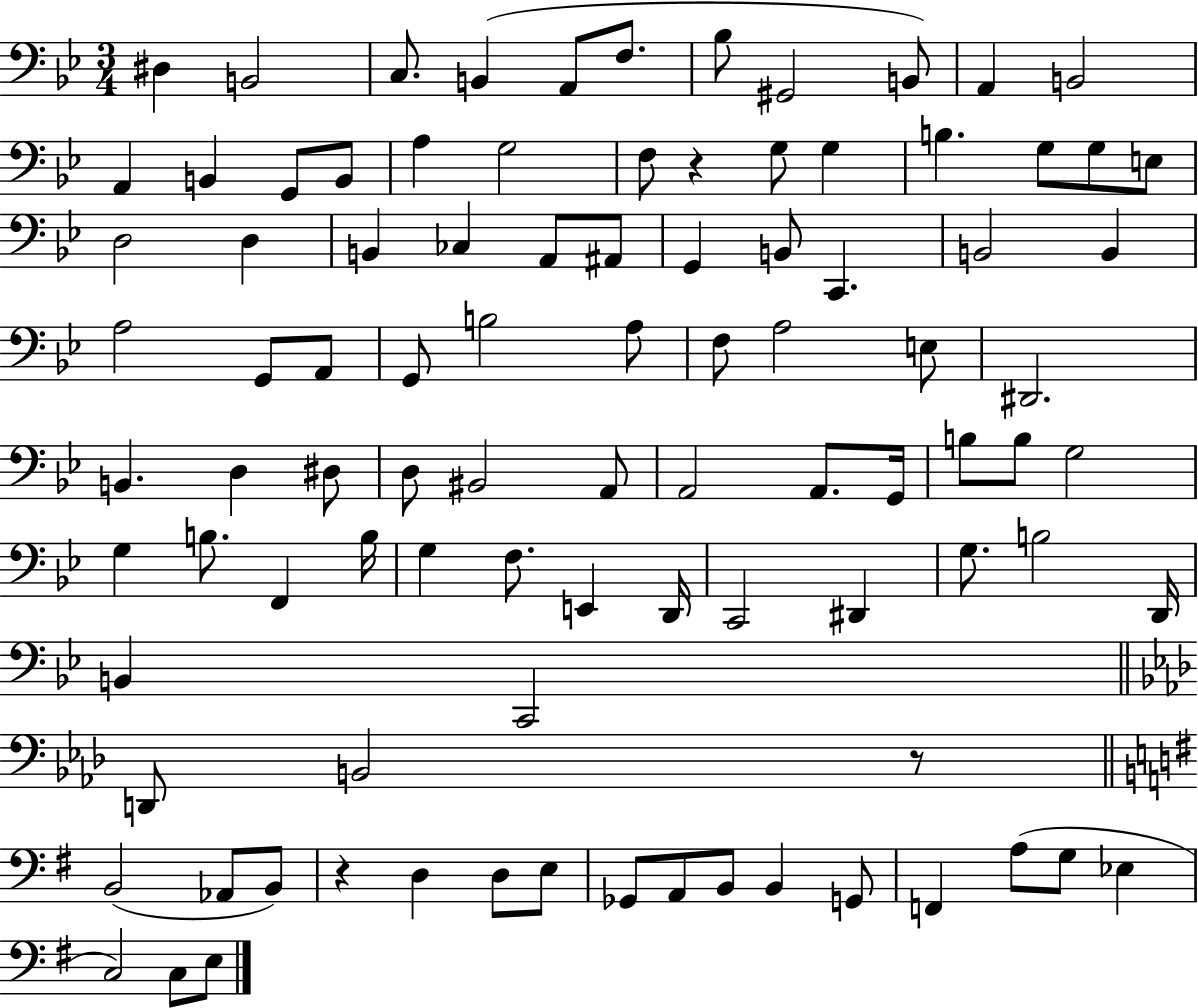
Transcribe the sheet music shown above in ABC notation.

X:1
T:
M:3/4
L:1/8
K:Bb clef=bass
^D,2 =B,,4 | C,3/2 (=B,,2 A,, F,3/2 | B, ^G,,4 =B,,) | A,,2 =B,,4 |
A,,2 =B,,2 G,, =B,, | A,2 G,4 | F, z2 G, G,2 | =B,3 G, G, =E, |
D,4 D,2 | =B,,2 _C,2 A,, ^A,, | G,,2 =B,, C,,3 | =B,,4 =B,,2 |
A,4 G,, A,, | G,, =B,4 A, | F, A,4 =E, | ^D,,6 |
=B,,3 D,2 ^D, | D, ^B,,4 A,, | A,,4 A,,3/2 G,,/2 | =B, =B, G,4 |
G,2 =B,3/2 F,,2 =B,/2 | G,2 F,3/2 =E,,2 D,,/2 | C,,4 ^D,,2 | G,3/2 =B,4 D,,/2 |
=B,,2 C,,4 ||
K:Ab clef=bass
=D,, =B,,4 z ||
K:Em clef=bass
(B,,4 _A,, B,,) | z2 D,2 D, E, | _G,, A,, B,, B,,2 =G,, | =F,,2 (A, G, _E,2 |
C,4) C, E, |]